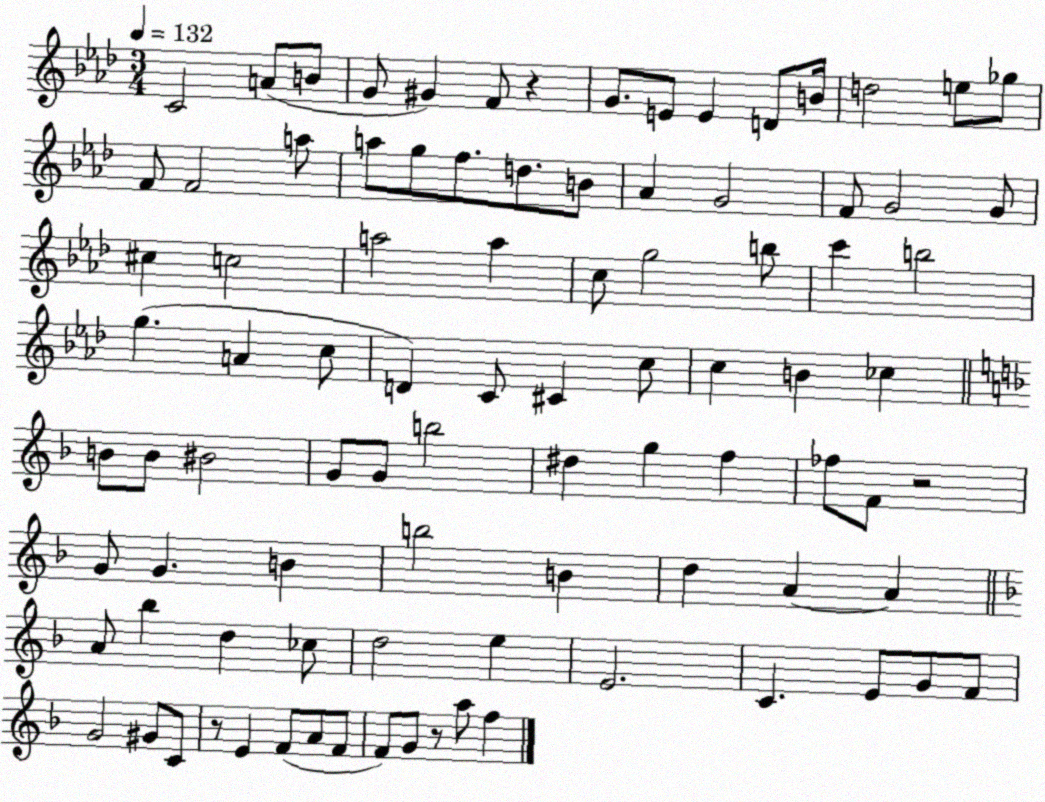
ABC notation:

X:1
T:
M:3/4
L:1/8
Q:1/4=132
K:Ab
C4 (=A =B | G ^G2) F z2 | G3/2 =E =E2 =D =B/2 | =d4 =e _g |
F F4 =a | =a g f3/2 =d3/2 =B | A2 G4 | F G4 G |
^c2 =c4 | =a4 =a2 | c g4 =b | c'2 =b4 |
(g3 =A2 c | =D2) C ^C2 =c | c2 =B2 _c2 ||
K:Dm
=B =B ^B4 | G G =b4 | ^d2 g2 f2 | _f =F z4 |
G G3 =B2 | =b4 =B2 | d2 A2- A2 ||
K:Dm
A b2 d2 _c | d4 e2 | E6 | C3 E G F |
G4 ^G C | z E2 (F A F | F) G z a f2 |]